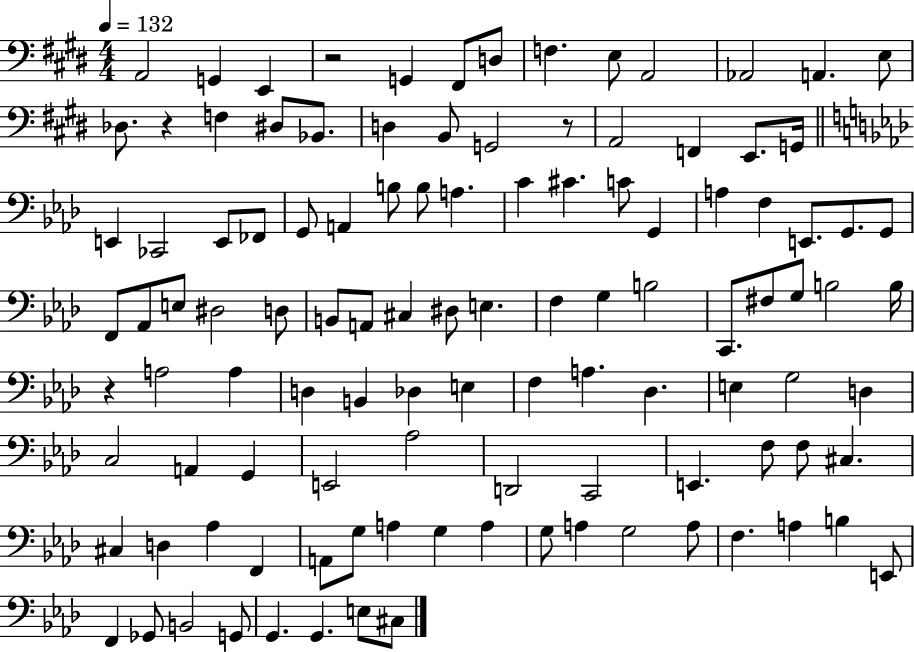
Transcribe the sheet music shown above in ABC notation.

X:1
T:
M:4/4
L:1/8
Q:1/4=132
K:E clef=bass
A,,4 =G,,2 E,,2 | z4 =G,,2 F,, =D, | =F,3 E, A,,4 | _A,,4 =A,,3 E, |
_D,3/2 z2 =F,2 ^D, _B,,3/2 | =D,2 B,, =G,,4 z | A,,4 =F,,2 E,,3/2 =G,,/2 ||
K:Fm clef=bass
=E,,2 _C,,4 =E,, _F,, | G,, =A,,2 =B, =B, =A,3 | C2 ^C3 =C G,,2 | =A,2 F,2 =E,,3/2 G,,3/2 G,, |
F,, A,, =E, ^D,4 =D, | =B,, =A,, ^C,2 ^D, =E,3 | F,2 G,2 =B,4 | C,,3/2 ^F, G, =B,4 =B,/2 |
z2 =A,4 =A,2 | =D,2 =B,,2 _D,2 =E,2 | F,2 =A,3 D,3 | =E,2 G,4 =D,2 |
C,4 =A,,2 G,,2 | =E,,4 A,4 | =D,,4 C,,4 | =E,,3 F, F, ^C,3 |
^C,2 =D,2 A,2 F,,2 | =A,, G, =A,2 G,2 =A,2 | G, =A,2 G,4 =A, | F,3 =A,2 =B,2 =E,, |
F,,2 _G,, =B,,4 =G,, | G,,3 G,,3 =E, ^C, |]